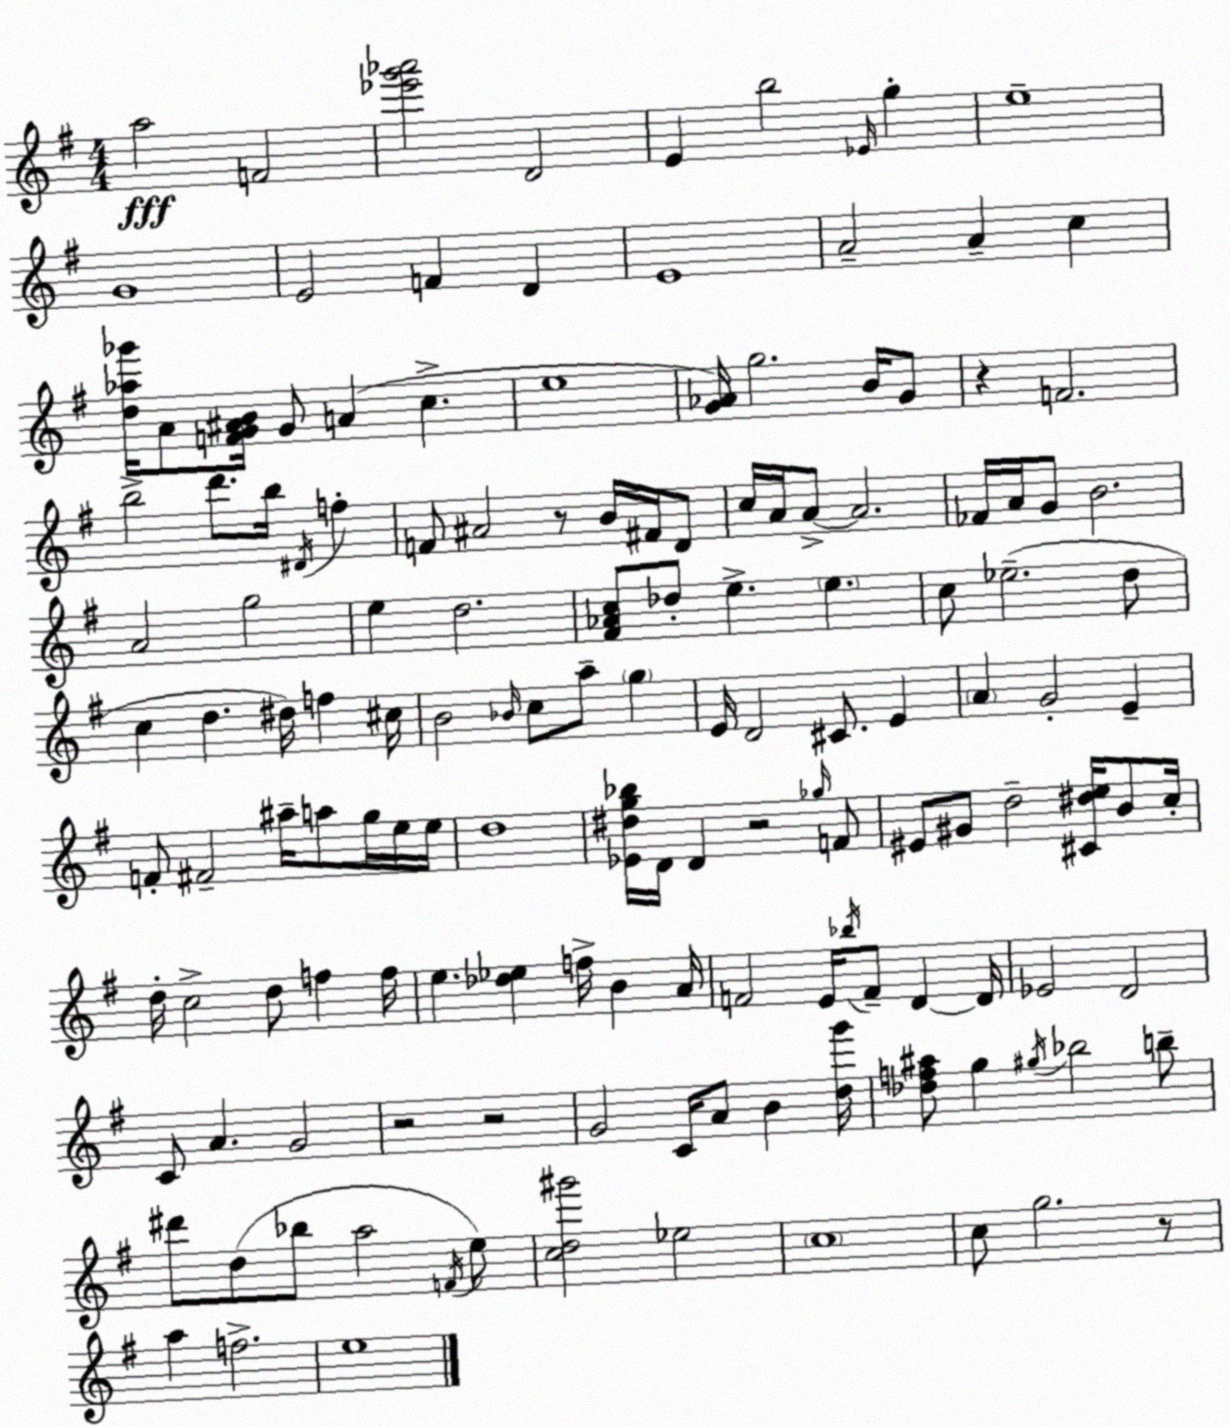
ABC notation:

X:1
T:
M:4/4
L:1/8
K:G
!fff!a4 =F4 | [_e'g'_a']4 D4 | E2 b4 {_E/2} .g2 | !tenuto!e8 |
G8 | E4 =F2 D2 | E8 | !tenuto!A4 !tenuto!A2 c2 |
[d_a_g']/2 =A [=F=G^AB]/2 =G (=A2 !accent!c3 | e8 | [G_A]/2) g6 B/2 G | z2 =F6 |
!accent!b4 d'3/2 b/2 {/^D/2} .=f2 | =F ^A4 z B/2 ^F/2 D | c/2 A/2 !accent!A- A6 | _F/2 A/2 G B6 |
A4 g4 | e2 d6 | [F_Ac] ._d !accent!e3 e3 | c (!tenuto!_e6 d |
c2 d3 ^d/2) =f2 ^c/2 | B4 {_B/2} c !tenuto!a g2 | E/2 D4 ^C3/2 E2 | A2 .G4 !tenuto!E2 |
.=F !tenuto!^F4 !tenuto!^a/2 =a g/2 e/2 e/2 | d8 | [_E^dg_b]/2 =D/2 =D2 z4 {_g/2} =F | ^E ^G !tenuto!d4 [^C^d=e]/2 B .=c/2 |
.d/2 !accent!c4 d =f2 =f/2 | e3 [_d_e]2 !accent!=f/2 B2 A/2 | =F4 E/2 {/_b/2} !tenuto!=F D2- D/2 | _E4 D4 |
C A3 G4 | z4 z4 | G4 C/2 A B2 [dg']/2 | [_d=f^a] g2 {/^g/2} _b4 !tenuto!=b |
^d' (=d _b a4 {/=F/2} e) | [cd^g']4 _e4 | c8 | c g6 z |
a2 !accent!=f6 | e8 |]